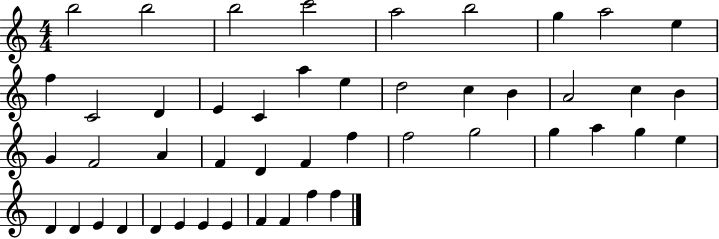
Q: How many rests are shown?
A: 0